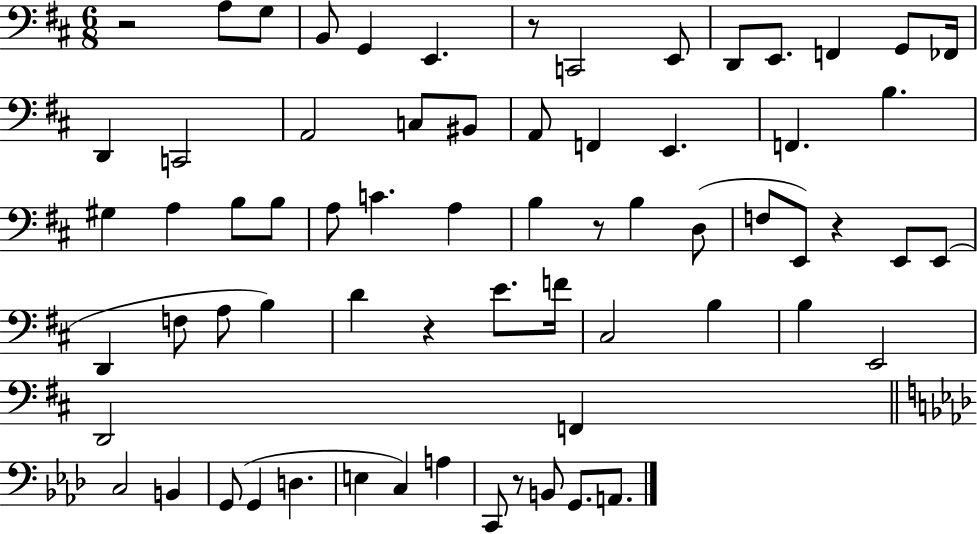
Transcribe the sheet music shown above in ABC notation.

X:1
T:
M:6/8
L:1/8
K:D clef=bass
z4 A, G, | B,, G,,2 E,,3 | z =C,,4 E,, | D,, E,,3/2 =F,,2 G,, _F,,/2 |
D,,2 =C,,4 | A,,4 =C, ^B,, | A,, =F,,2 E,,3 | =F,,3 B,3 |
^G,2 A,2 B, B, | A, =C3 A,2 | B,2 z B,2 (D, | =F, E,,) z2 E,, (E,, |
D,,2 =F, A, B,2) | D2 z2 E3/2 =F/2 | C,4 B,2 | B,2 E,,4 |
D,,4 =F,,2 ||
K:Ab clef=bass
C,4 =B,,2 | (G,, G,,2 =D,3 | =E,2 C,2) =A,2 | C,, z =B,, G,,3/2 =A,,3/2 |]